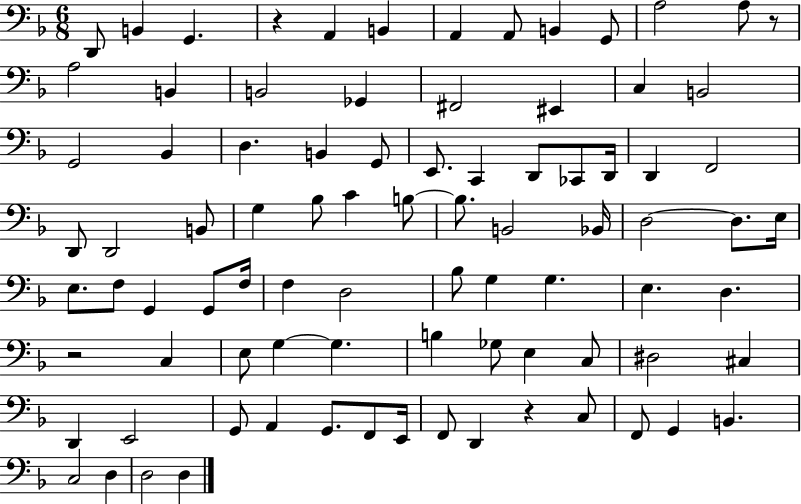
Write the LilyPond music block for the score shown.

{
  \clef bass
  \numericTimeSignature
  \time 6/8
  \key f \major
  d,8 b,4 g,4. | r4 a,4 b,4 | a,4 a,8 b,4 g,8 | a2 a8 r8 | \break a2 b,4 | b,2 ges,4 | fis,2 eis,4 | c4 b,2 | \break g,2 bes,4 | d4. b,4 g,8 | e,8. c,4 d,8 ces,8 d,16 | d,4 f,2 | \break d,8 d,2 b,8 | g4 bes8 c'4 b8~ | b8. b,2 bes,16 | d2~ d8. e16 | \break e8. f8 g,4 g,8 f16 | f4 d2 | bes8 g4 g4. | e4. d4. | \break r2 c4 | e8 g4~ g4. | b4 ges8 e4 c8 | dis2 cis4 | \break d,4 e,2 | g,8 a,4 g,8. f,8 e,16 | f,8 d,4 r4 c8 | f,8 g,4 b,4. | \break c2 d4 | d2 d4 | \bar "|."
}